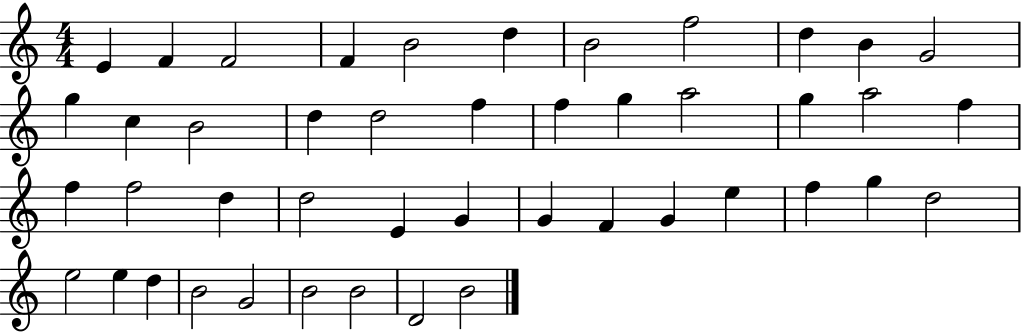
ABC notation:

X:1
T:
M:4/4
L:1/8
K:C
E2 F2 F4 | F2 B4 d2 | B4 f4 | d2 B2 G4 |
g2 c2 B4 | d2 d4 f2 | f2 g2 a4 | g2 a4 f2 |
f2 f4 d2 | d4 E2 G2 | G2 F2 G2 e2 | f2 g2 d4 |
e4 e2 d2 | B4 G4 | B4 B4 | D4 B4 |]